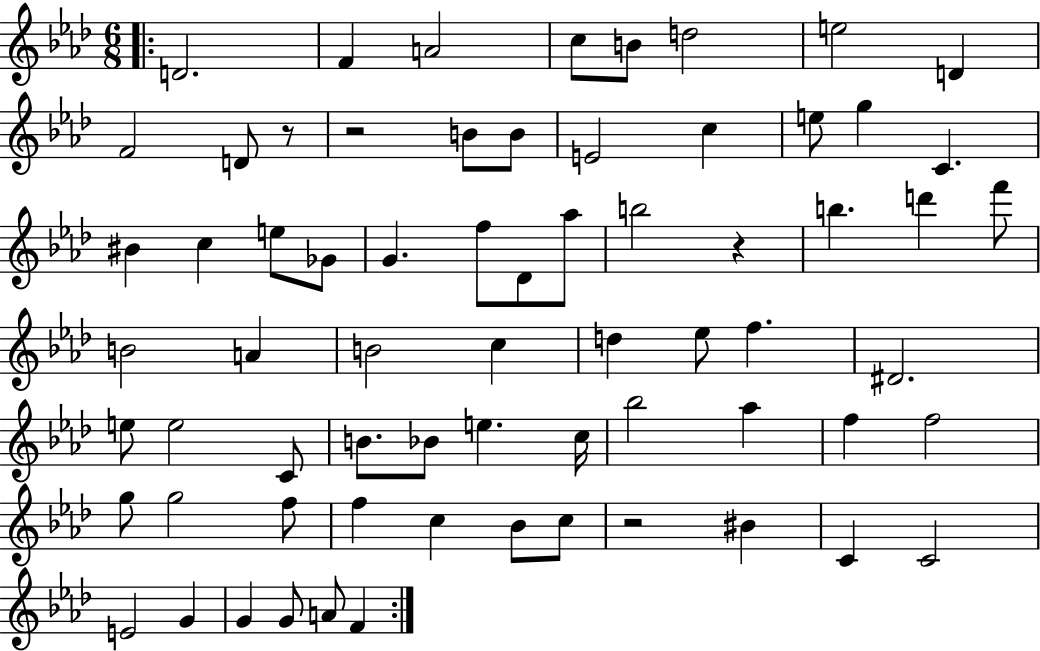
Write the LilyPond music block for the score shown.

{
  \clef treble
  \numericTimeSignature
  \time 6/8
  \key aes \major
  \repeat volta 2 { \bar ".|:" d'2. | f'4 a'2 | c''8 b'8 d''2 | e''2 d'4 | \break f'2 d'8 r8 | r2 b'8 b'8 | e'2 c''4 | e''8 g''4 c'4. | \break bis'4 c''4 e''8 ges'8 | g'4. f''8 des'8 aes''8 | b''2 r4 | b''4. d'''4 f'''8 | \break b'2 a'4 | b'2 c''4 | d''4 ees''8 f''4. | dis'2. | \break e''8 e''2 c'8 | b'8. bes'8 e''4. c''16 | bes''2 aes''4 | f''4 f''2 | \break g''8 g''2 f''8 | f''4 c''4 bes'8 c''8 | r2 bis'4 | c'4 c'2 | \break e'2 g'4 | g'4 g'8 a'8 f'4 | }
}